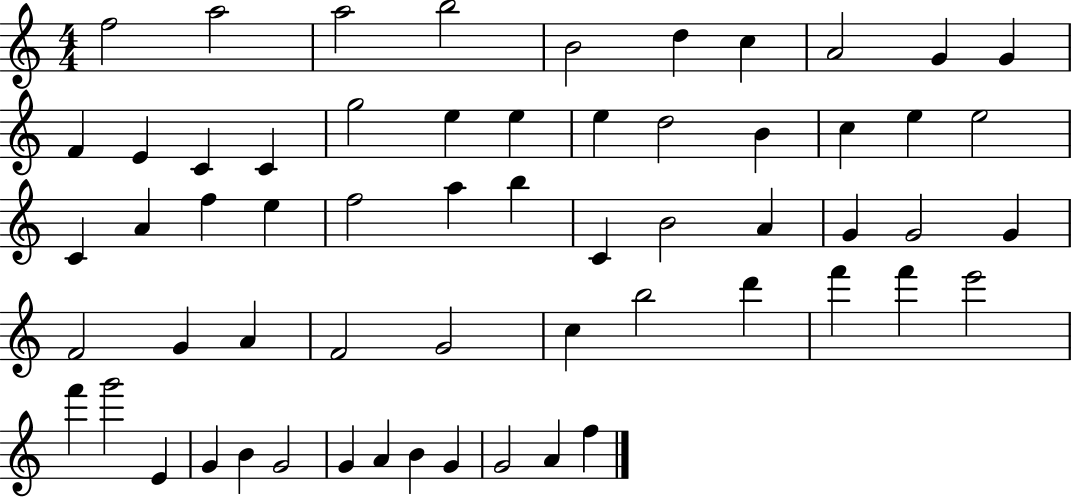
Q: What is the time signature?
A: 4/4